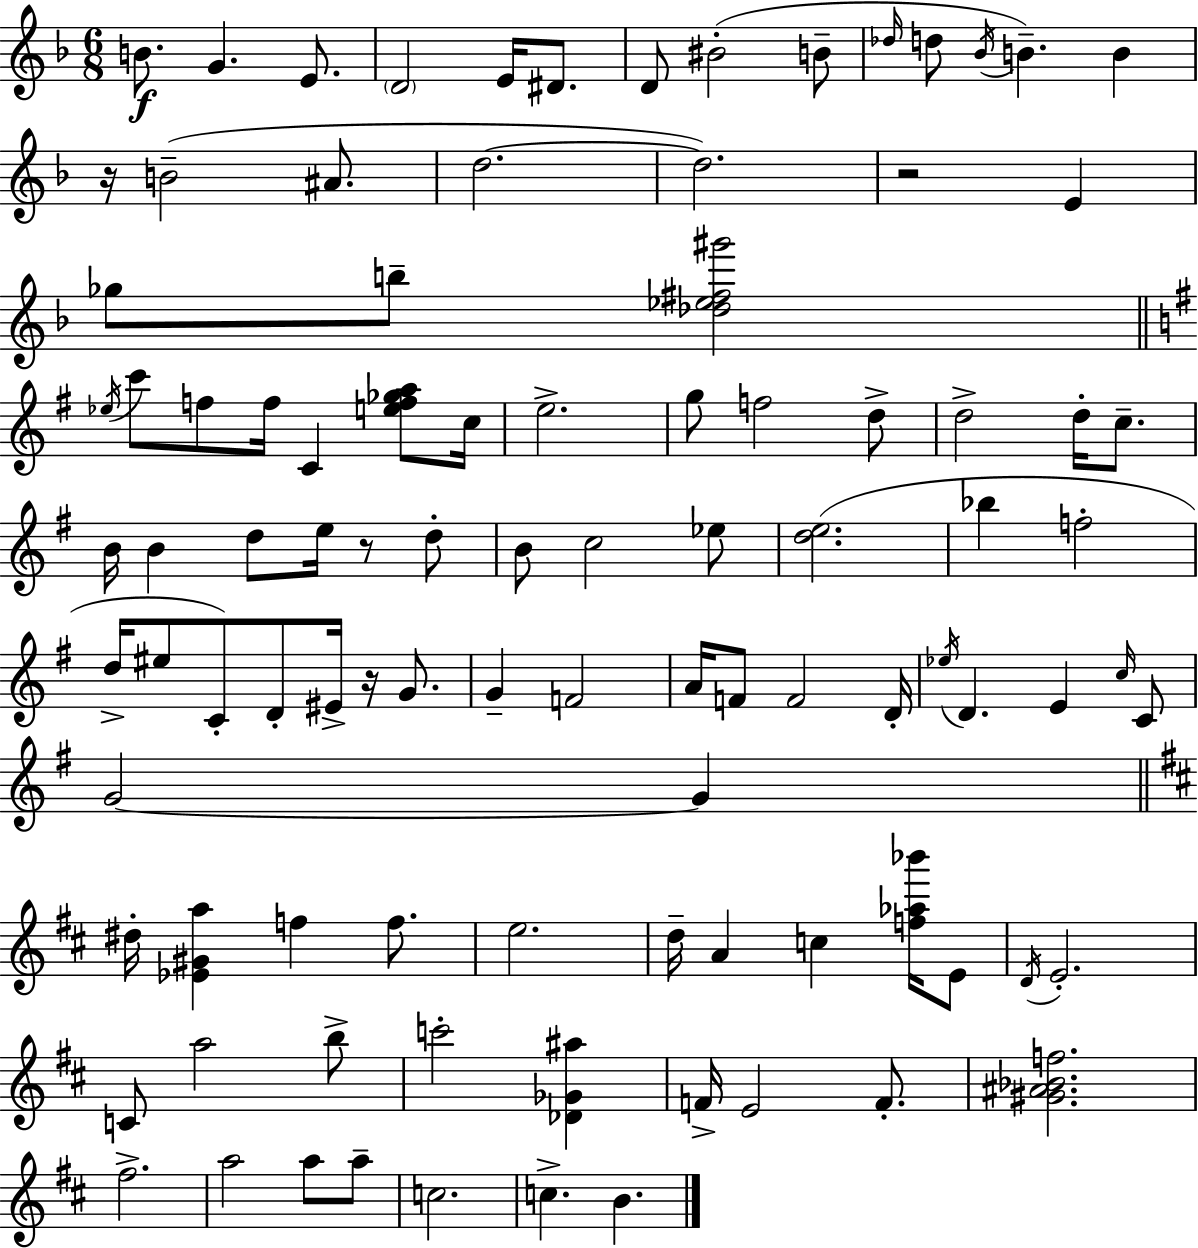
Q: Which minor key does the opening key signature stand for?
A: D minor